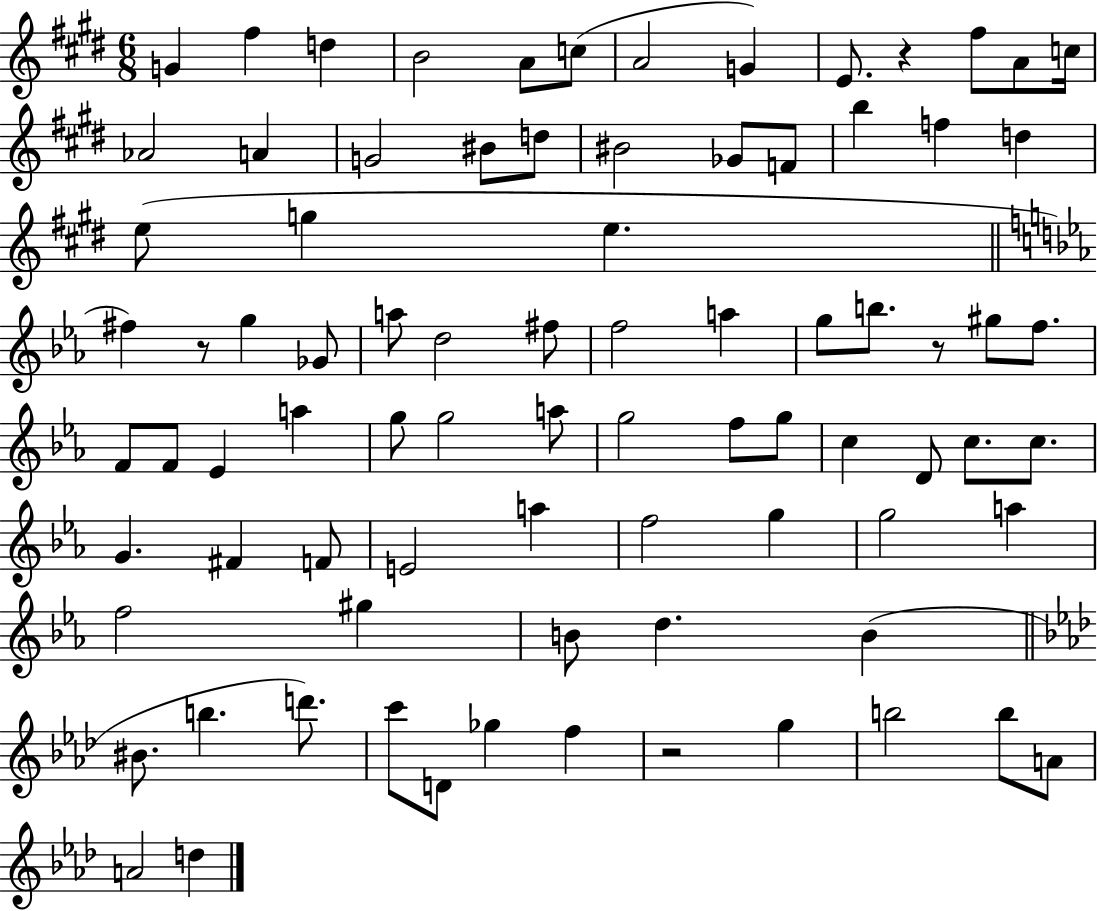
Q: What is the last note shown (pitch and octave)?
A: D5